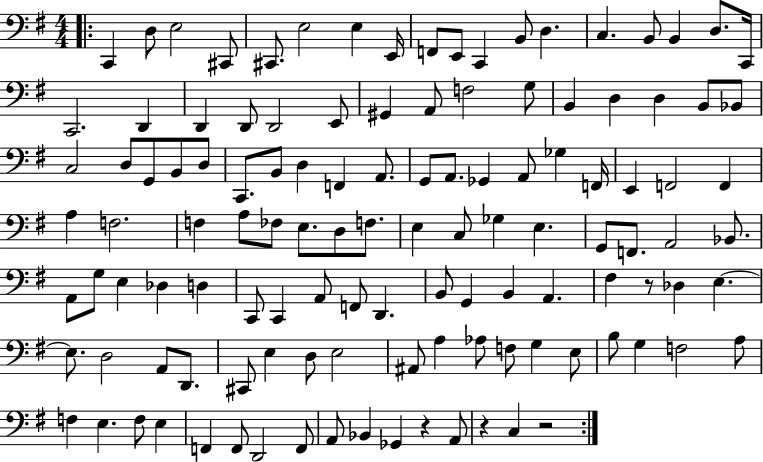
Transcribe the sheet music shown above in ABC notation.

X:1
T:
M:4/4
L:1/8
K:G clef=bass
|: C,,2 D, E,4 ^C,, | ^C,,3/2 E,4 E,2 E,,/2 | =F,, E,, C,,2 B,, D,3 | C,3 B,, B,,2 D,3/2 C,,/2 |
C,,6 D,,2 | D,,2 D,, D,,4 E,, | ^G,,2 A,, =F,4 =G, | B,,2 D,2 D,2 B,, _B,, |
C,4 D, G,, B,, D, | C,,3/2 B,, D,2 =F,,2 A,,3/2 | G,, A,,3/2 _G,,2 A,, _G,2 =F,,/2 | E,,2 =F,,4 =F,,2 |
A,2 =F,6 | =F,2 A, _F, E,3/2 D, =F,3/2 | E,2 C, _G,2 E,3 | G,, =F,,3/2 A,,4 _B,,3/2 |
A,, G, E,2 _D,2 =D,2 | C,, C,,2 A,, =F,, D,,3 | B,, G,,2 B,,2 A,,3 | F,2 z _D,2 E,3- |
E,3/2 D,4 A,, D,,3/2 | ^C,, E,2 D, E,4 | ^A,, =A,2 _A, =F, G,2 E, | B, G,2 =F,4 A, |
=F,2 E,3 =F, E,2 | =F,,2 =F,, D,,4 =F,, | A,, _B,,2 _G,,2 z2 A,, | z2 C,2 z4 :|